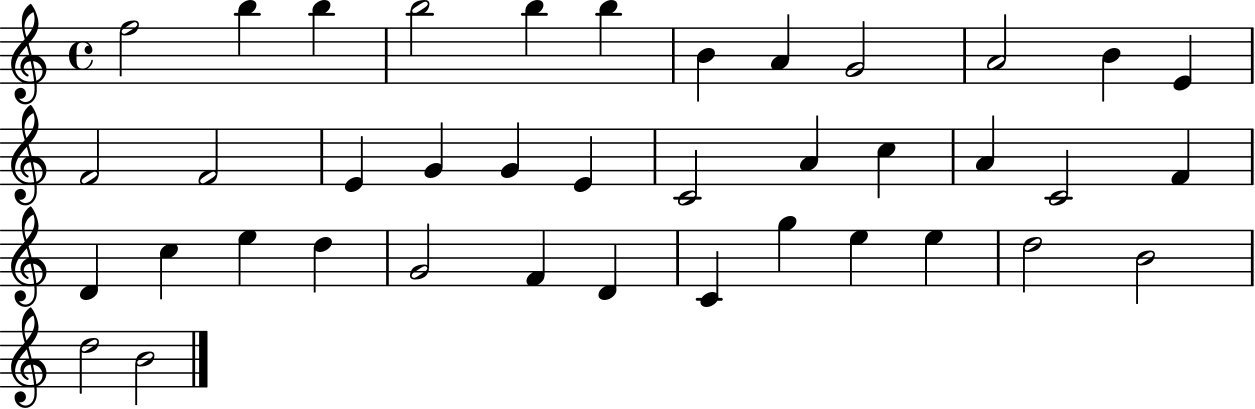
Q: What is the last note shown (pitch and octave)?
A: B4